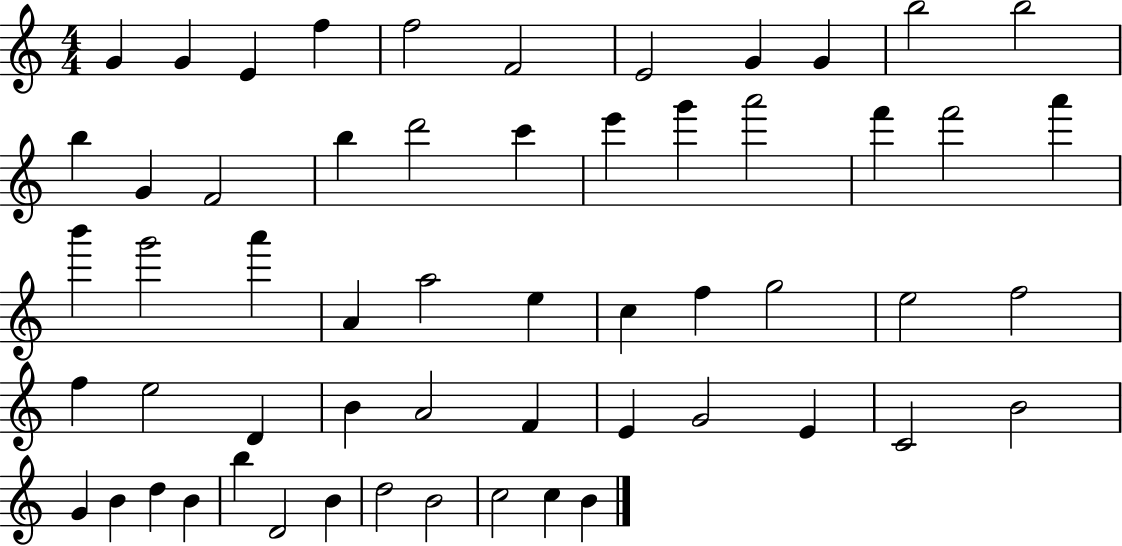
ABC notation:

X:1
T:
M:4/4
L:1/8
K:C
G2 G2 E2 f2 | f4 F4 | E4 G2 G2 | b4 b4 |
b2 G2 F4 | b2 d'4 c'2 | e'2 g'2 a'4 | f'2 f'4 a'2 |
b'2 g'4 a'2 | A2 a4 e2 | c2 f2 g4 | e4 f4 |
f2 e4 D2 | B2 A4 F2 | E2 G4 E2 | C4 B4 |
G2 B2 d2 B2 | b2 D4 B2 | d4 B4 | c4 c2 B2 |]